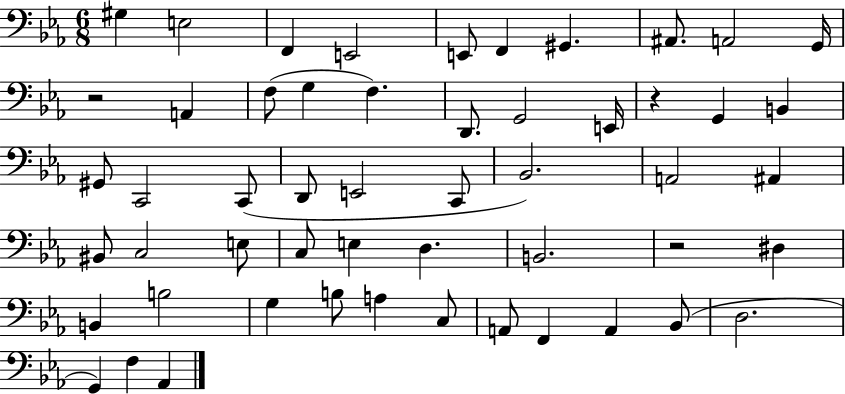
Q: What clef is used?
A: bass